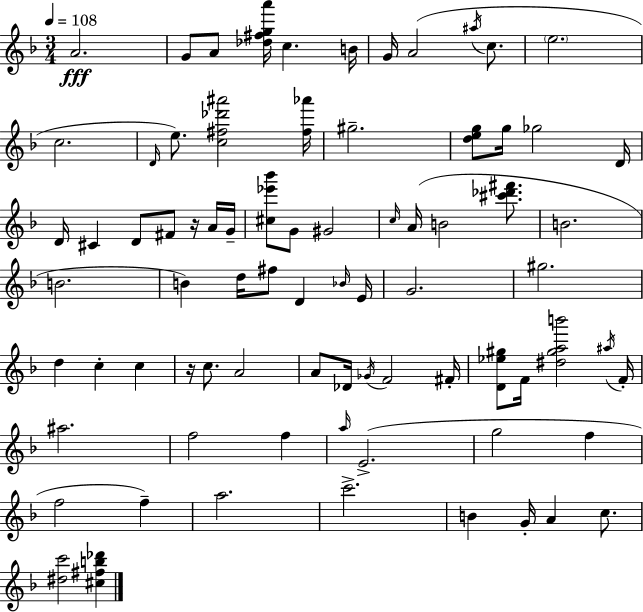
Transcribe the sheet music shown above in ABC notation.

X:1
T:
M:3/4
L:1/8
Q:1/4=108
K:F
!fff!A6 | G A [_d^fga']/2 c3 =B/2 | G/2 (A4 {/^a/2} c3/2 | e6 |
c6 | {D/2} e3/2) [c^f_d'^a']4 [^f_a']/2 | !tenuto!^g6 | [deg] g/2 _g4 D/2 |
D/2 ^C2 D ^F z/2 A/2 !tenuto!G/2 | [^c_e'b'] G ^G4 | {c/2} (A/2 =B4 [^c'_d'^f']3/2 | =B6 |
=B6 | =B2) d/2 ^f D2 {_B/2} E/2 | G6 | ^g6 |
d2 .c2 c2 | z/2 c3/2 A4 | A _D/2 {/_G/2} F4 .^F/2 | [D_e^g] F/2 [^d^ga=b']4 {/^a/2} .F/2 |
^a6 | f4 f2 | {a/2} (!accent!E6 | g4 f2 |
f4 !tenuto!f2) | a6 | !accent!c'6 | =B2 .G/2 A2 c3/2 |
[^dc']4 [^c^f=b_d']2 |]